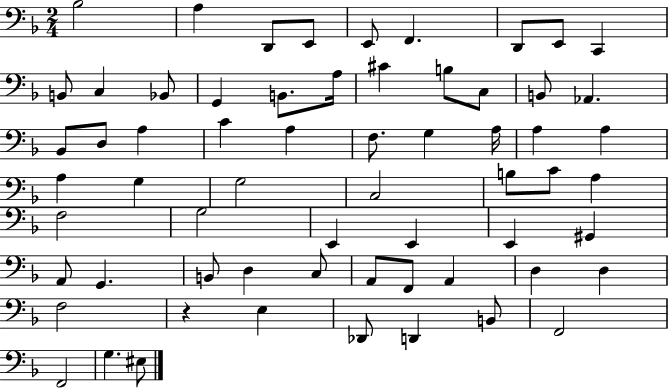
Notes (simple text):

Bb3/h A3/q D2/e E2/e E2/e F2/q. D2/e E2/e C2/q B2/e C3/q Bb2/e G2/q B2/e. A3/s C#4/q B3/e C3/e B2/e Ab2/q. Bb2/e D3/e A3/q C4/q A3/q F3/e. G3/q A3/s A3/q A3/q A3/q G3/q G3/h C3/h B3/e C4/e A3/q F3/h G3/h E2/q E2/q E2/q G#2/q A2/e G2/q. B2/e D3/q C3/e A2/e F2/e A2/q D3/q D3/q F3/h R/q E3/q Db2/e D2/q B2/e F2/h F2/h G3/q. E#3/e